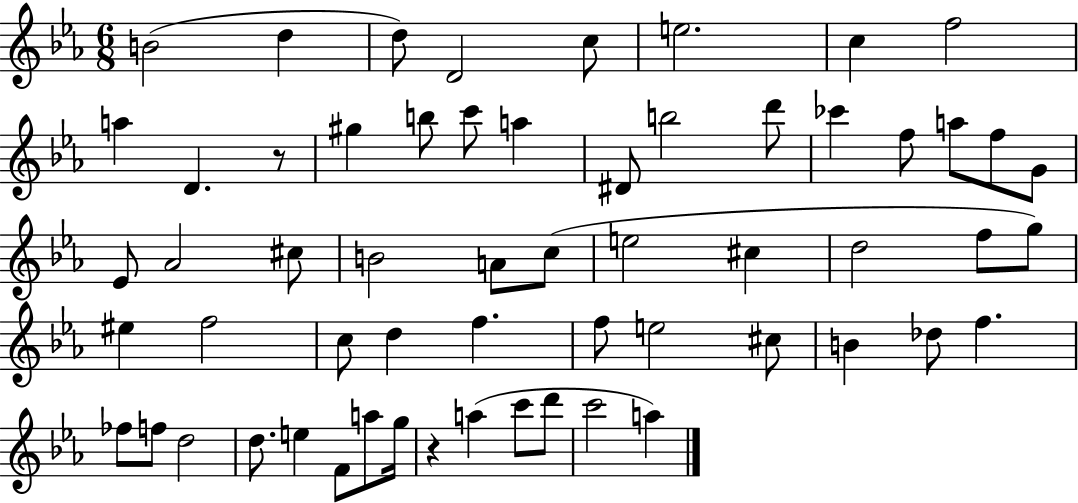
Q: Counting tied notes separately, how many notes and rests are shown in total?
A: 59